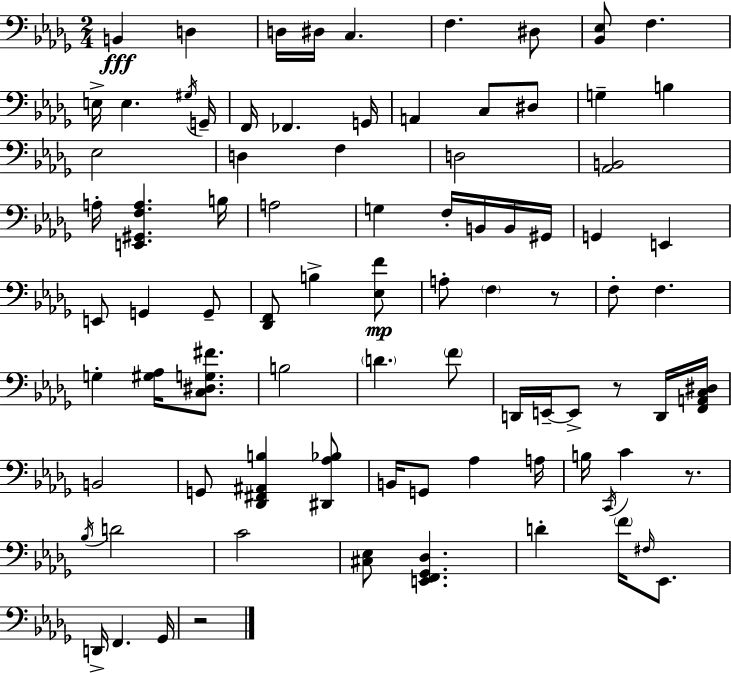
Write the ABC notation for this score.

X:1
T:
M:2/4
L:1/8
K:Bbm clef=bass
!fff!=B,,2 =D,2 | =D,/2 ^D,/2 C,3 | F,3 ^D, | [B,,E,] F,3 |
!accent!=E,/2 =E,3 {/^G,/2} !tenuto!=G,,/2 | F,,/2 _F,,3 =G,,/2 | =A,,2 C, ^D, | !tenuto!=G,2 =B,2 |
E,4 | =D,2 F,2 | =D,4 | [A,,=B,,]4 |
.=A,/2 [=E,,^G,,F,=A,]3 =B,/2 | =A,4 | =G,2 .F,/2 =B,,/2 =B,,/2 ^G,,/2 | =G,,2 =E,,2 |
=E,, =G,,2 !tenuto!=G,, | [D,,F,,] !accent!=B,2 !mp![E,F] | .=A, F,2 z | .F, F,3 |
.=G,2 [^G,A,]/2 [C,^D,=G,^F]3/2 | =B,4 | =D3 F | =D,,/2 !tenuto!=E,,/2- !accent!=E,, z =D,,/2 [F,,=A,,C,^D,]/2 |
=B,,4 | =G,, [D,,^F,,^A,,=B,]2 [^D,,_A,_B,] | =B,,/2 =G,, A,2 =A,/2 | =B,/2 {/C,,/2} C2 z3/2 |
{/B,/2} =D4 | C4 | [^C,E,] [=E,,F,,G,,D,]3 | .=D2 F/2 {^F,/2} E,,3/2 |
!accent!=D,,/2 F,,3 G,,/2 | z4 |]